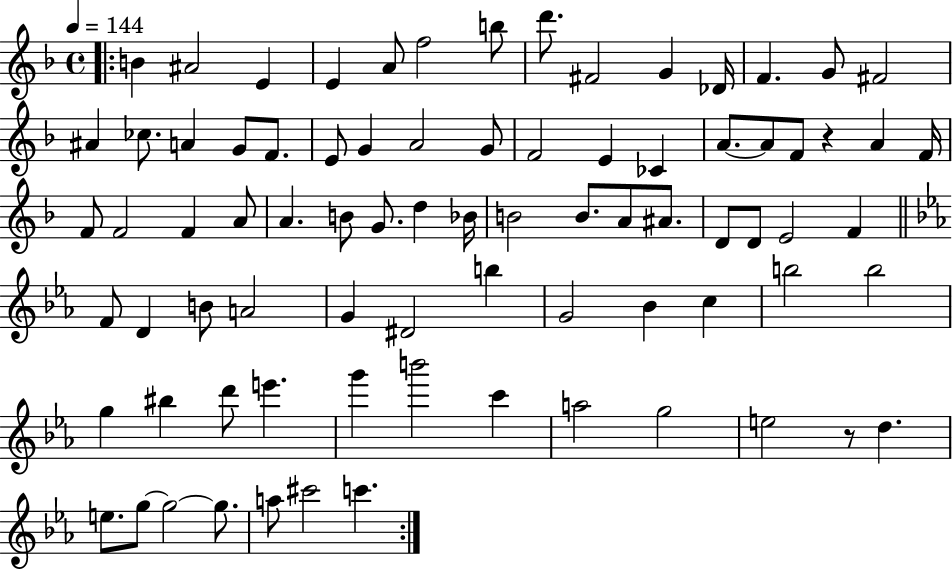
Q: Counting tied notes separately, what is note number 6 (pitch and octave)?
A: F5